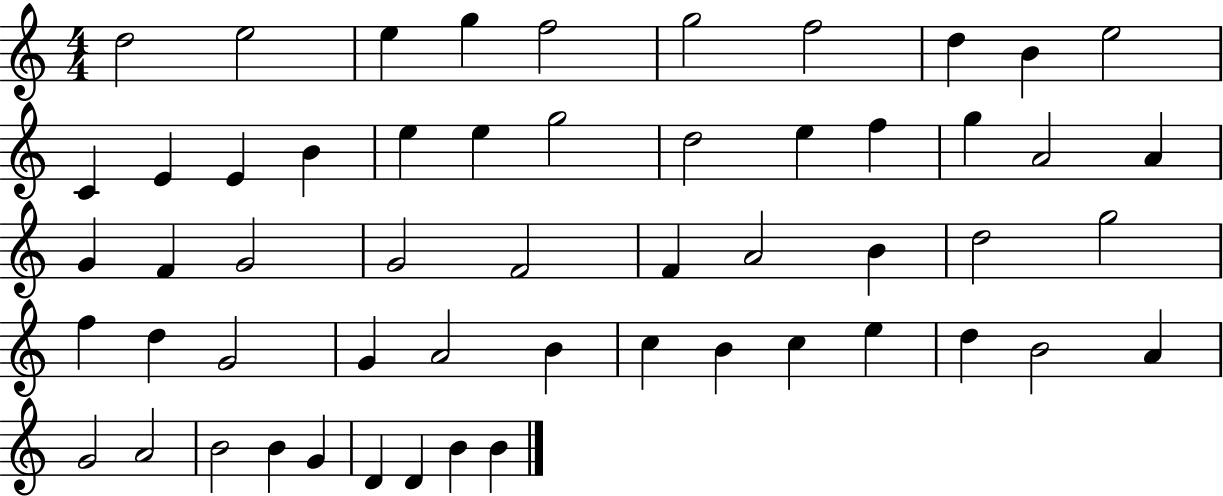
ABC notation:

X:1
T:
M:4/4
L:1/8
K:C
d4 e4 | e2 g2 f4 | g4 f4 | d2 B2 e4 |
C2 E2 E2 B2 | e2 e2 g4 | d4 e2 f2 | g2 A4 A2 |
G2 F2 G4 | G4 F4 | F2 A4 B2 | d4 g4 |
f2 d2 G4 | G2 A4 B2 | c2 B2 c2 e2 | d2 B4 A2 |
G4 A4 | B4 B2 G2 | D2 D2 B2 B2 |]